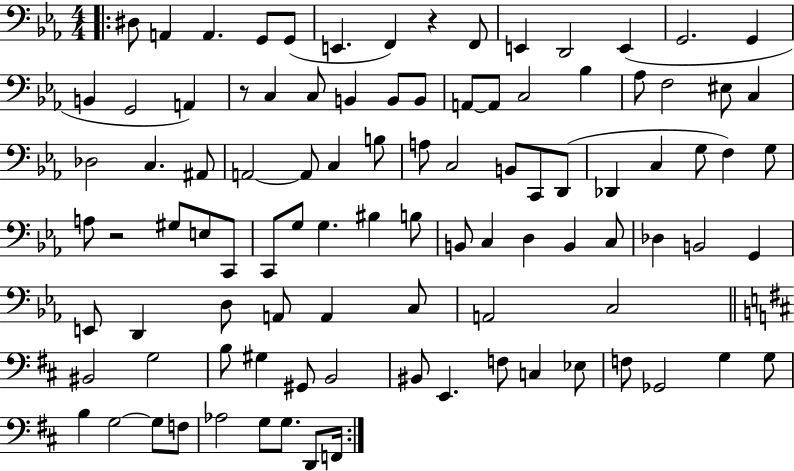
{
  \clef bass
  \numericTimeSignature
  \time 4/4
  \key ees \major
  \repeat volta 2 { \bar ".|:" dis8 a,4 a,4. g,8 g,8( | e,4. f,4) r4 f,8 | e,4 d,2 e,4( | g,2. g,4 | \break b,4 g,2 a,4) | r8 c4 c8 b,4 b,8 b,8 | a,8~ a,8 c2 bes4 | aes8 f2 eis8 c4 | \break des2 c4. ais,8 | a,2~ a,8 c4 b8 | a8 c2 b,8 c,8 d,8( | des,4 c4 g8 f4) g8 | \break a8 r2 gis8 e8 c,8 | c,8 g8 g4. bis4 b8 | b,8 c4 d4 b,4 c8 | des4 b,2 g,4 | \break e,8 d,4 d8 a,8 a,4 c8 | a,2 c2 | \bar "||" \break \key d \major bis,2 g2 | b8 gis4 gis,8 b,2 | bis,8 e,4. f8 c4 ees8 | f8 ges,2 g4 g8 | \break b4 g2~ g8 f8 | aes2 g8 g8. d,8 f,16 | }
}